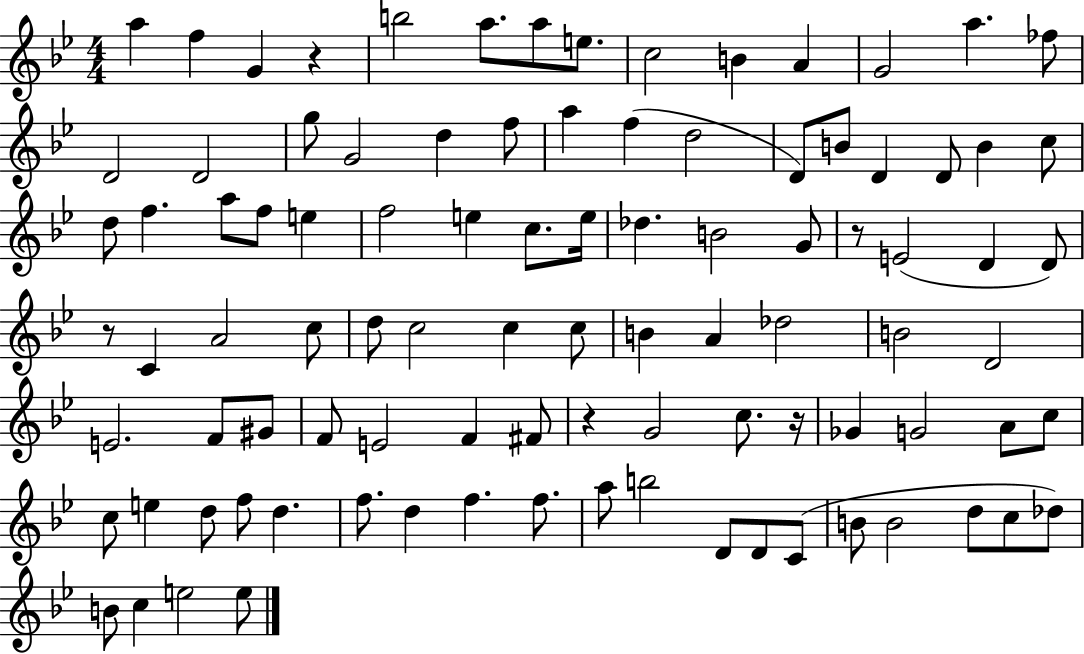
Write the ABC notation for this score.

X:1
T:
M:4/4
L:1/8
K:Bb
a2 f2 G2 z2 | =b4 a3/2 a =e3/2 | c4 =B2 A2 | G4 a3 _f |
D4 D4 | g G4 d2 f | a2 (f2 d4 | D) =B D2 D =B2 c |
d f3 a f =e2 | f4 =e2 c3/2 =e/2 | _d3 =B4 G | z (=E4 D2 D) |
z C2 A4 c | d c4 c2 c | =B2 A2 _d4 | =B4 D4 |
=E6 F ^G | F =E4 F2 ^F | z2 G4 c3/2 z/2 | _G2 =G4 A c |
c =e2 d f d3 | f3/2 d2 f3 f3/2 | a =b4 D D (C | =B =B4 d c _d) |
=B c2 =e4 =e |]